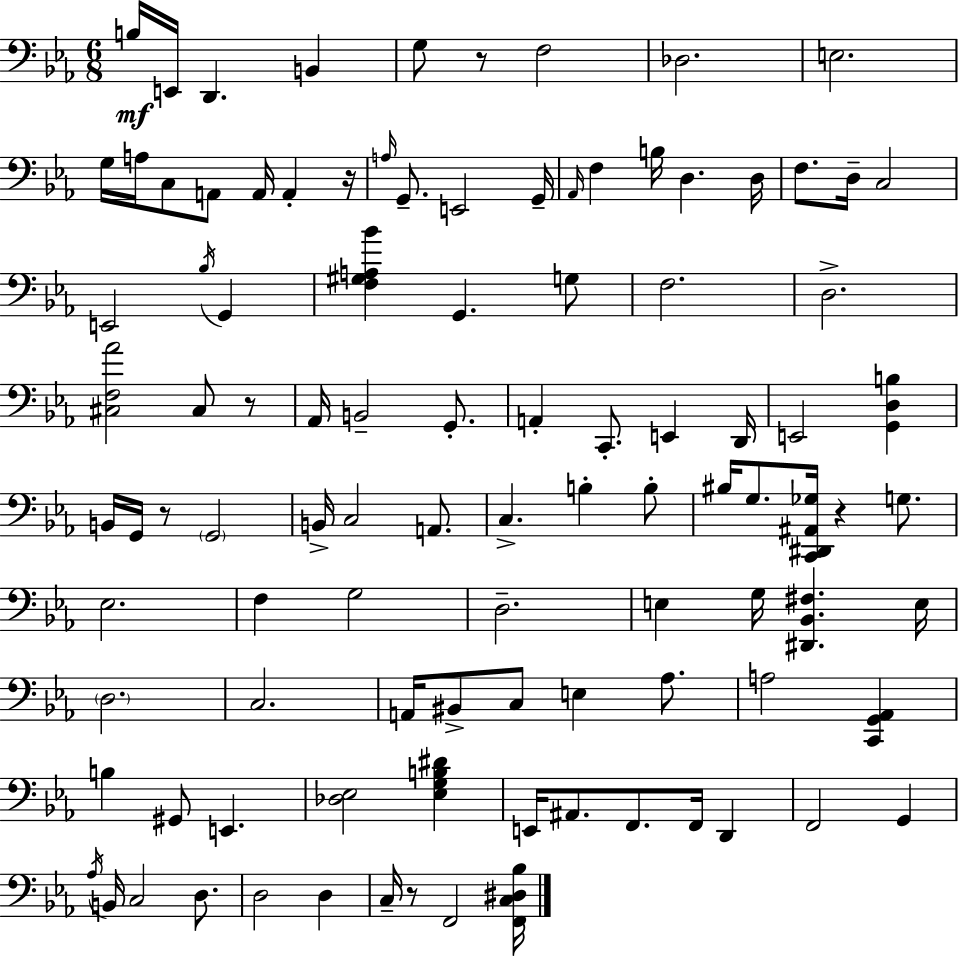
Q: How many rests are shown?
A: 6